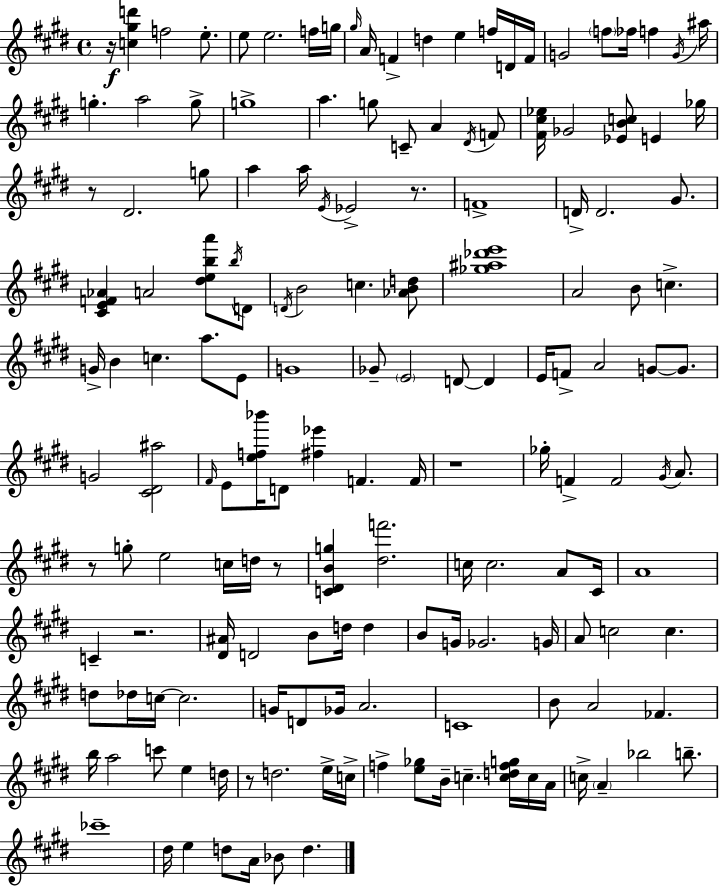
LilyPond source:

{
  \clef treble
  \time 4/4
  \defaultTimeSignature
  \key e \major
  r16\f <c'' gis'' d'''>4 f''2 e''8.-. | e''8 e''2. f''16 g''16 | \grace { gis''16 } a'16 f'4-> d''4 e''4 f''16 d'16 f'16 | g'2 \parenthesize f''8 fes''16 f''4 \acciaccatura { g'16 } ais''16 | \break g''4.-. a''2 g''8-> | g''1-> | a''4. g''8 c'8-- a'4 \acciaccatura { dis'16 } f'8 | <fis' cis'' ees''>16 ges'2 <ees' b' c''>8 e'4 ges''16 | \break r8 dis'2. g''8 | a''4 a''16 \acciaccatura { e'16 } ees'2-> r8. | f'1-> | d'16-> d'2. gis'8. | \break <cis' e' f' aes'>4 a'2 <dis'' e'' b'' a'''>8 \acciaccatura { b''16 } d'8 | \acciaccatura { d'16 } b'2 c''4. <aes' b' d''>8 | <ges'' ais'' des''' e'''>1 | a'2 b'8 c''4.-> | \break g'16-> b'4 c''4. a''8. e'8 | g'1 | ges'8-- \parenthesize e'2 d'8~ d'4 | e'16 f'8-> a'2 g'8~ g'8. | \break g'2 <cis' dis' ais''>2 | \grace { fis'16 } e'8 <e'' f'' bes'''>16 d'8 <fis'' ees'''>4 f'4. f'16 | r1 | ges''16-. f'4-> f'2 \acciaccatura { gis'16 } a'8. | \break r8 g''8-. e''2 c''16 d''16 r8 | <c' dis' b' g''>4 <dis'' f'''>2. | c''16 c''2. a'8 cis'16 | a'1 | \break c'4-- r2. | <dis' ais'>16 d'2 b'8 d''16 d''4 | b'8 g'16 ges'2. g'16 | a'8 c''2 c''4. | \break d''8 des''16 c''16~ c''2. | g'16 d'8 ges'16 a'2. | c'1 | b'8 a'2 fes'4. | \break b''16 a''2 c'''8 e''4 d''16 | r8 d''2. e''16-> c''16-> | f''4-> <e'' ges''>8 b'16-- c''4.-- <c'' d'' f'' g''>16 c''16 a'16 | c''16-> \parenthesize a'4-- bes''2 b''8.-- | \break ces'''1-- | dis''16 e''4 d''8 a'16 bes'8 d''4. | \bar "|."
}